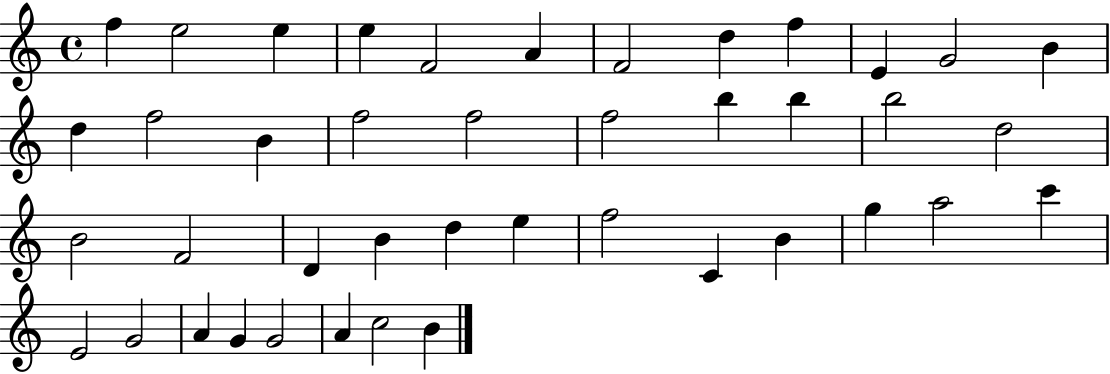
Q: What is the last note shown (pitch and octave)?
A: B4